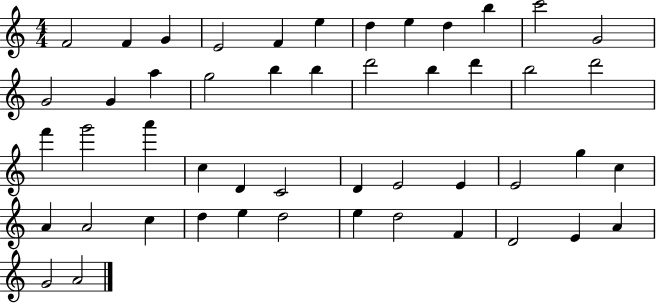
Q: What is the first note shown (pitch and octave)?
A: F4